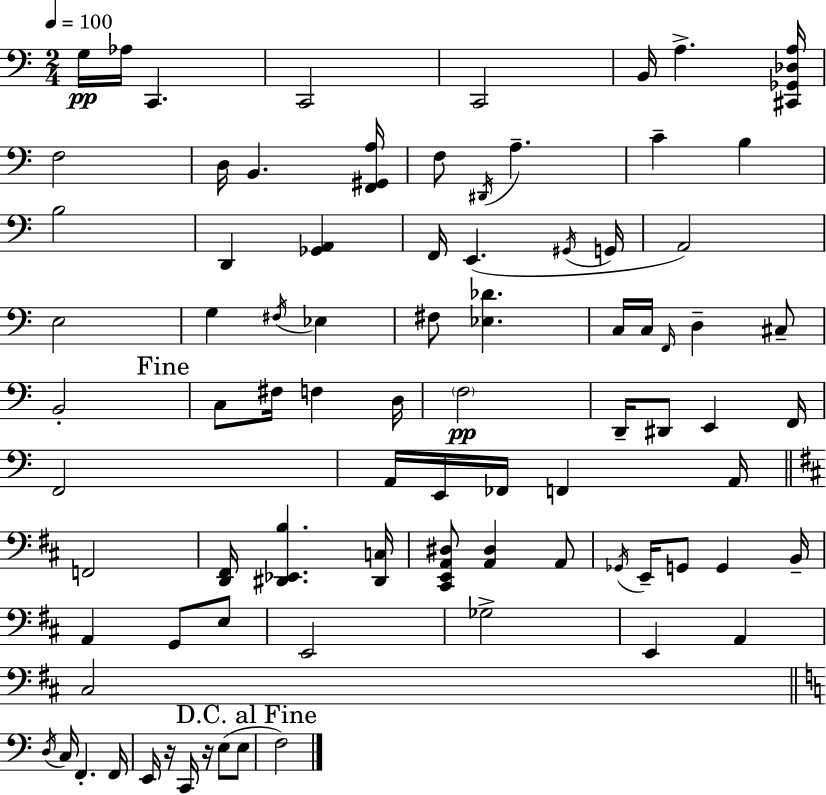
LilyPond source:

{
  \clef bass
  \numericTimeSignature
  \time 2/4
  \key a \minor
  \tempo 4 = 100
  g16\pp aes16 c,4. | c,2 | c,2 | b,16 a4.-> <cis, ges, des a>16 | \break f2 | d16 b,4. <f, gis, a>16 | f8 \acciaccatura { dis,16 } a4.-- | c'4-- b4 | \break b2 | d,4 <ges, a,>4 | f,16 e,4.( \acciaccatura { gis,16 } g,16 | a,2) | \break e2 | g4 \acciaccatura { fis16 } ees4 | fis8 <ees des'>4. | c16 c16 \grace { f,16 } d4-- cis8-- | \break b,2-. | \once \override Score.RehearsalMark.break-visibility = #begin-of-line-invisible \once \override Score.RehearsalMark.self-alignment-X = #RIGHT \mark "Fine" c8 fis16 f4 d16 | \parenthesize f2\pp | d,16-- dis,8 e,4 f,16 | \break f,2 | a,16 e,16 fes,16 f,4 a,16 | \bar "||" \break \key d \major f,2 | <d, fis,>16 <dis, ees, b>4. <dis, c>16 | <cis, e, a, dis>8 <a, dis>4 a,8 | \acciaccatura { ges,16 } e,16-- g,8 g,4 b,16-- | \break a,4 g,8 e8 | e,2 | ges2-> | e,4 a,4 | \break cis2 | \bar "||" \break \key a \minor \acciaccatura { d16 } c16 f,4.-. f,16 | e,16 r16 c,16 r16 e8( e8 | f2) | \once \override Score.RehearsalMark.break-visibility = #begin-of-line-invisible \once \override Score.RehearsalMark.self-alignment-X = #RIGHT \mark "D.C. al Fine" \bar "|."
}